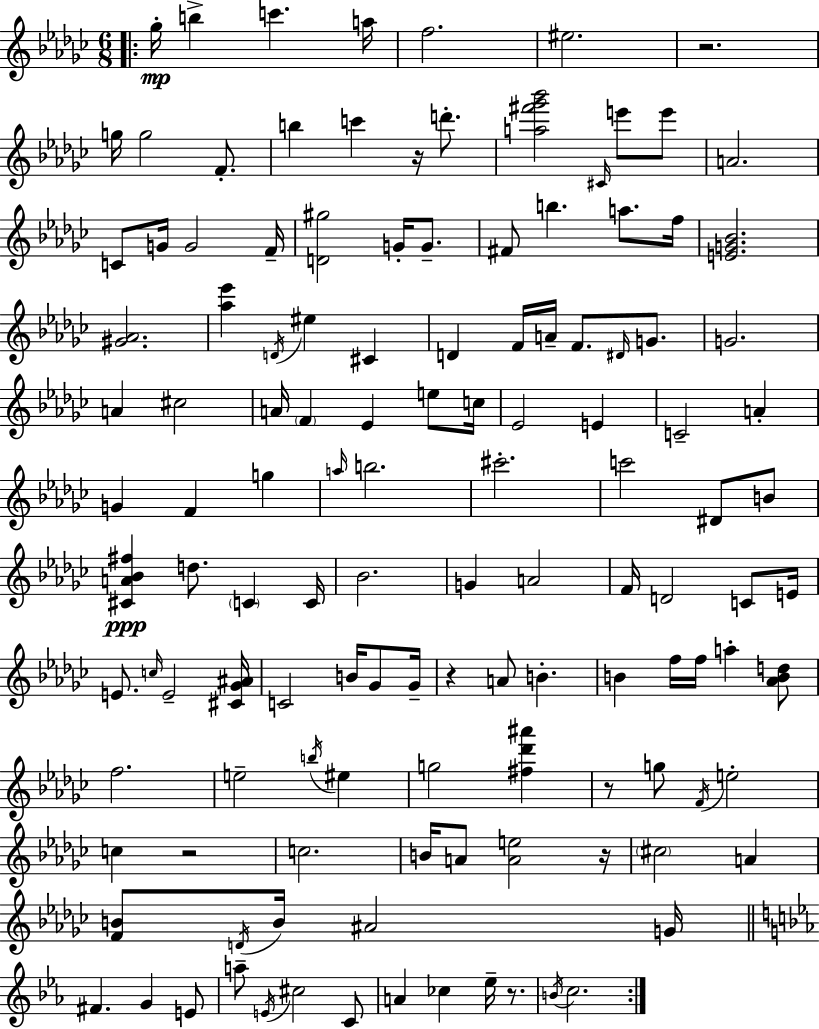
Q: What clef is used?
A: treble